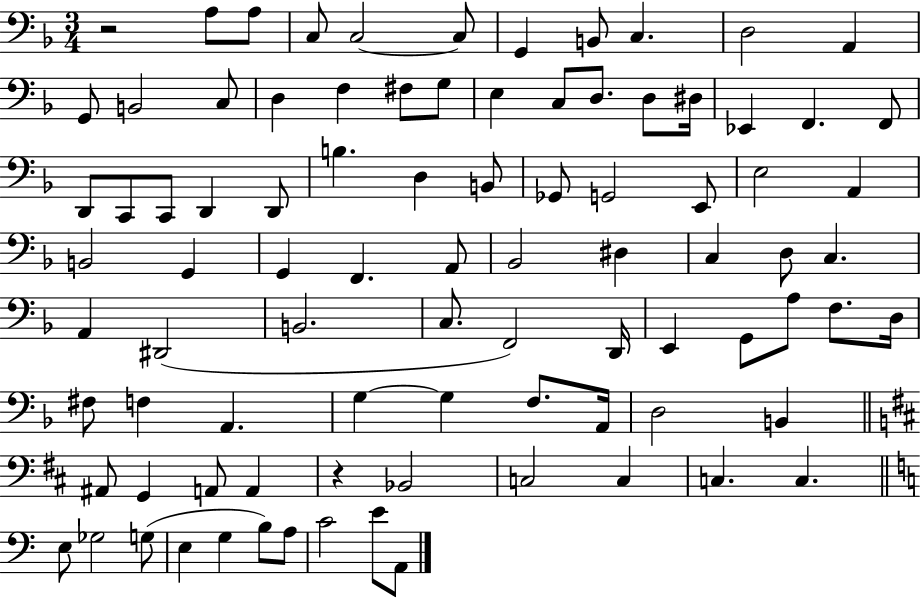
{
  \clef bass
  \numericTimeSignature
  \time 3/4
  \key f \major
  r2 a8 a8 | c8 c2~ c8 | g,4 b,8 c4. | d2 a,4 | \break g,8 b,2 c8 | d4 f4 fis8 g8 | e4 c8 d8. d8 dis16 | ees,4 f,4. f,8 | \break d,8 c,8 c,8 d,4 d,8 | b4. d4 b,8 | ges,8 g,2 e,8 | e2 a,4 | \break b,2 g,4 | g,4 f,4. a,8 | bes,2 dis4 | c4 d8 c4. | \break a,4 dis,2( | b,2. | c8. f,2) d,16 | e,4 g,8 a8 f8. d16 | \break fis8 f4 a,4. | g4~ g4 f8. a,16 | d2 b,4 | \bar "||" \break \key b \minor ais,8 g,4 a,8 a,4 | r4 bes,2 | c2 c4 | c4. c4. | \break \bar "||" \break \key c \major e8 ges2 g8( | e4 g4 b8) a8 | c'2 e'8 a,8 | \bar "|."
}